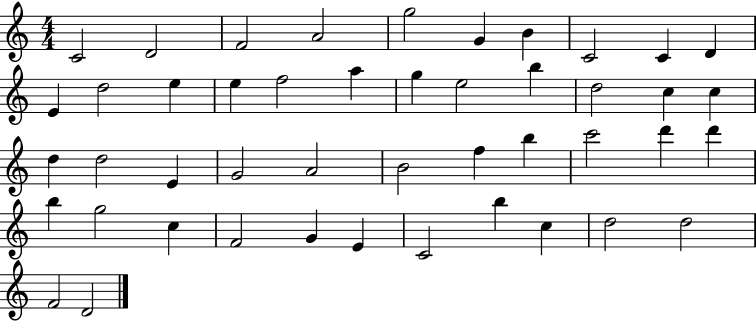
X:1
T:
M:4/4
L:1/8
K:C
C4 D4 | F4 A4 | g4 G2 B2 | C4 C2 D2 |
E2 d4 e2 | e2 f4 a2 | g2 e4 b2 | d4 c2 c2 |
d2 d4 E2 | G4 A4 | B4 f2 b2 | c'4 d'2 d'2 |
b2 g4 c2 | F4 G2 E2 | C4 b2 c2 | d4 d4 |
F4 D4 |]